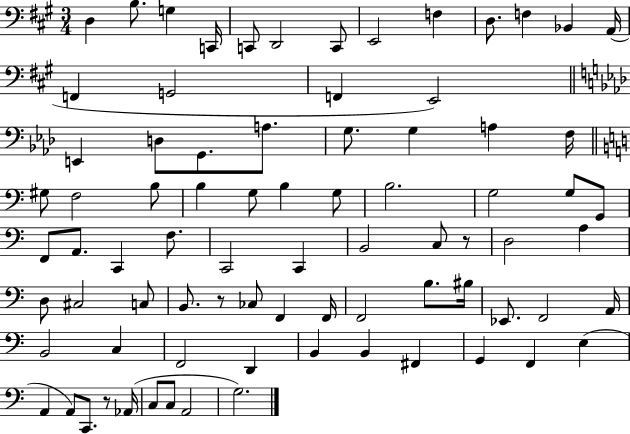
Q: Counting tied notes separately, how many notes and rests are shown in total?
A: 80